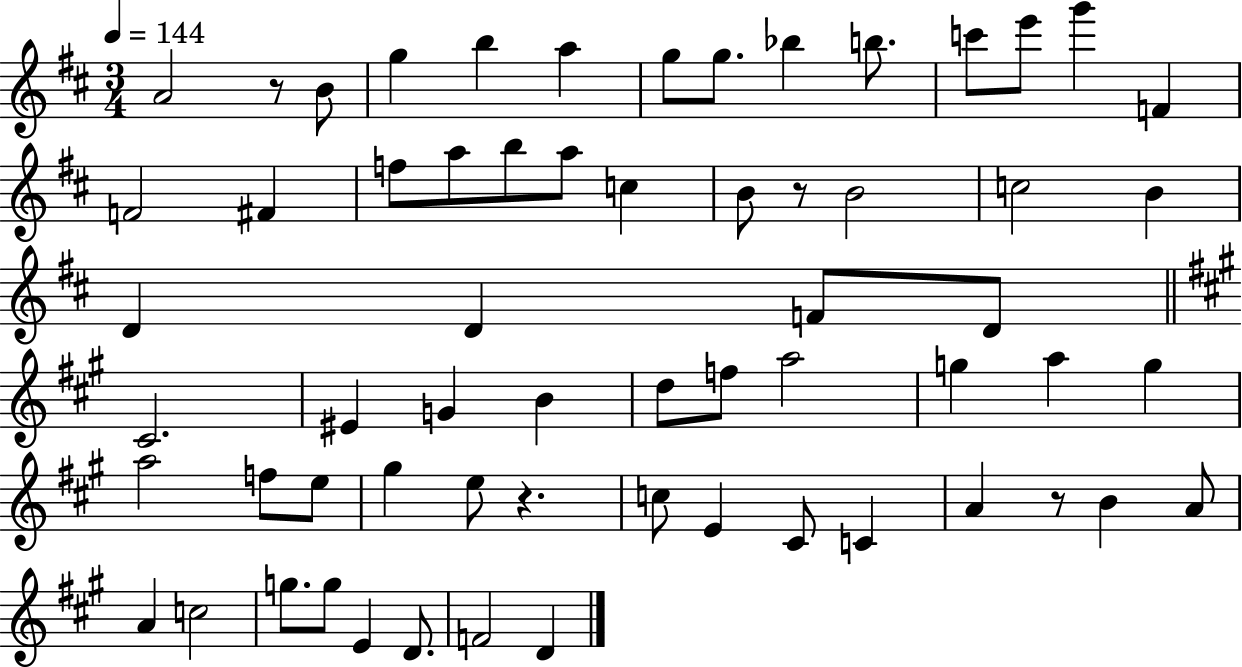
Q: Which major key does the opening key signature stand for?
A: D major